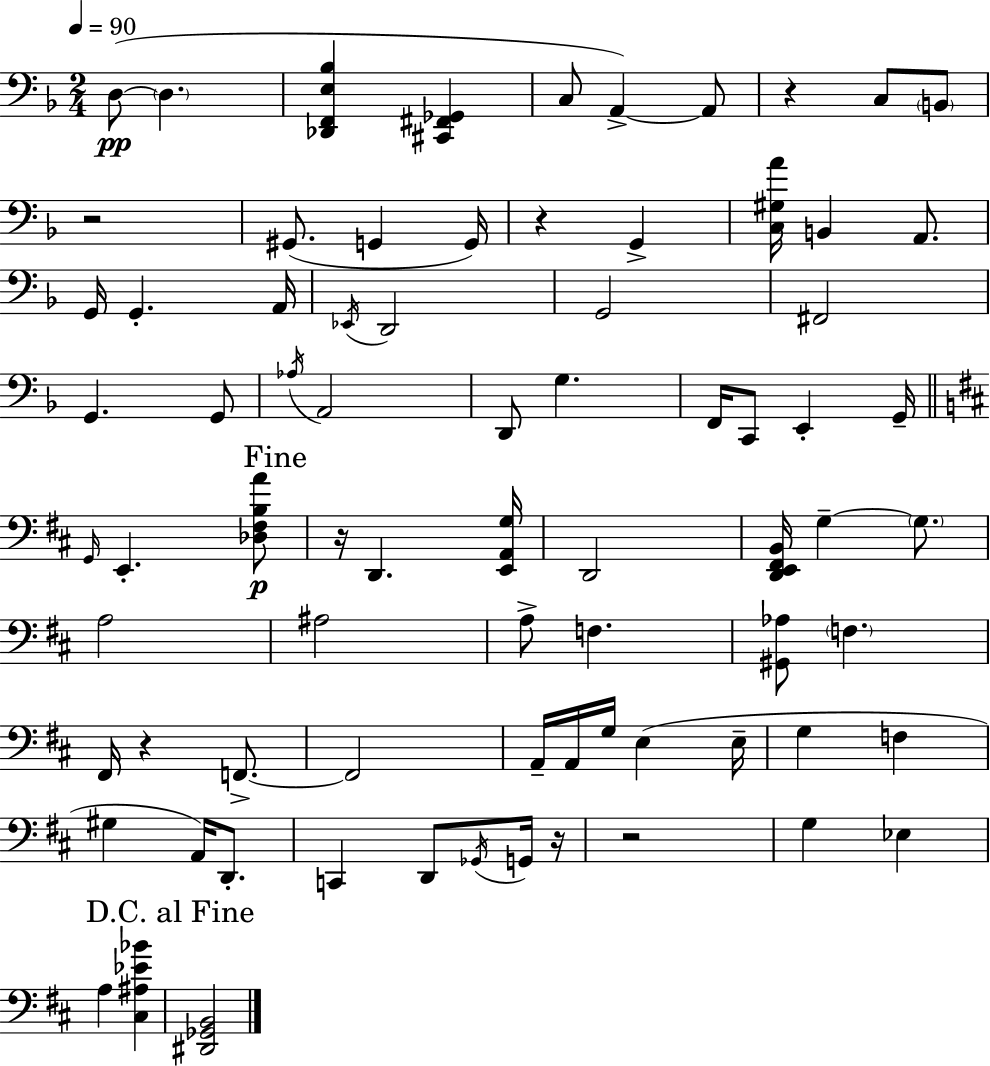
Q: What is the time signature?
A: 2/4